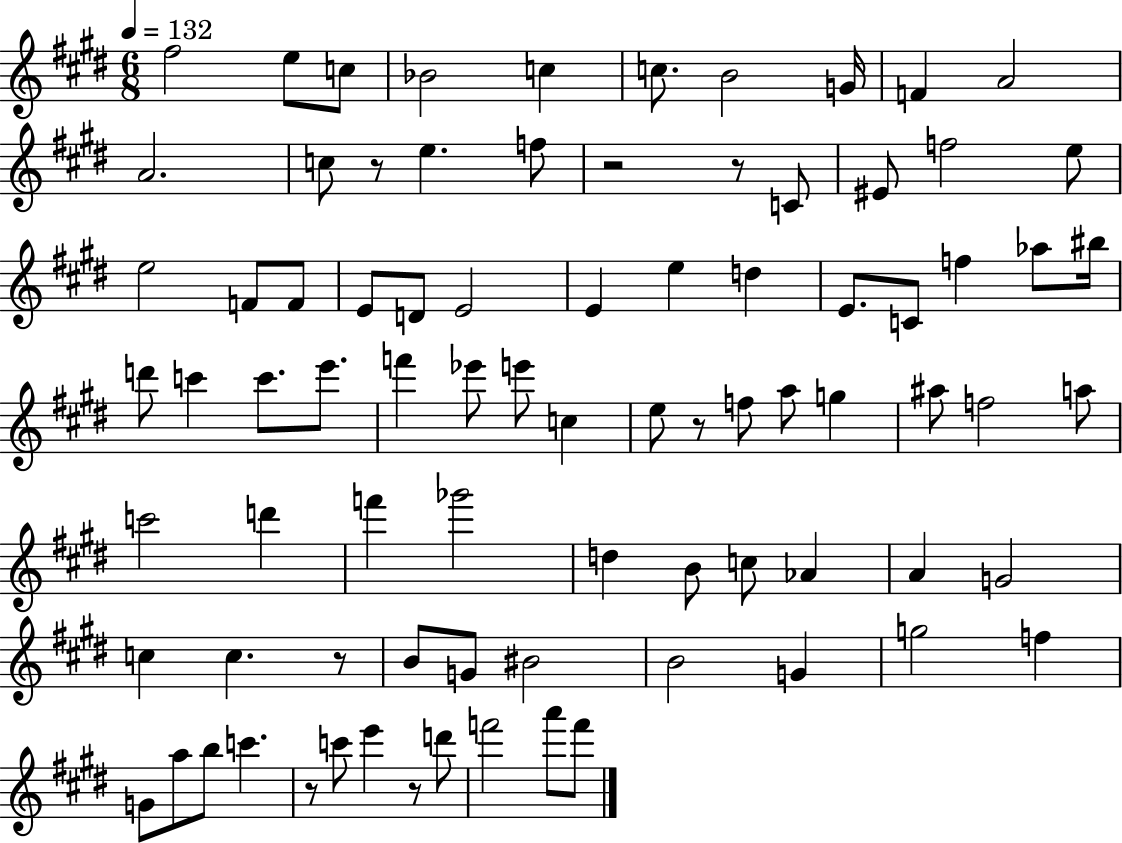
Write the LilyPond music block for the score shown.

{
  \clef treble
  \numericTimeSignature
  \time 6/8
  \key e \major
  \tempo 4 = 132
  fis''2 e''8 c''8 | bes'2 c''4 | c''8. b'2 g'16 | f'4 a'2 | \break a'2. | c''8 r8 e''4. f''8 | r2 r8 c'8 | eis'8 f''2 e''8 | \break e''2 f'8 f'8 | e'8 d'8 e'2 | e'4 e''4 d''4 | e'8. c'8 f''4 aes''8 bis''16 | \break d'''8 c'''4 c'''8. e'''8. | f'''4 ees'''8 e'''8 c''4 | e''8 r8 f''8 a''8 g''4 | ais''8 f''2 a''8 | \break c'''2 d'''4 | f'''4 ges'''2 | d''4 b'8 c''8 aes'4 | a'4 g'2 | \break c''4 c''4. r8 | b'8 g'8 bis'2 | b'2 g'4 | g''2 f''4 | \break g'8 a''8 b''8 c'''4. | r8 c'''8 e'''4 r8 d'''8 | f'''2 a'''8 f'''8 | \bar "|."
}